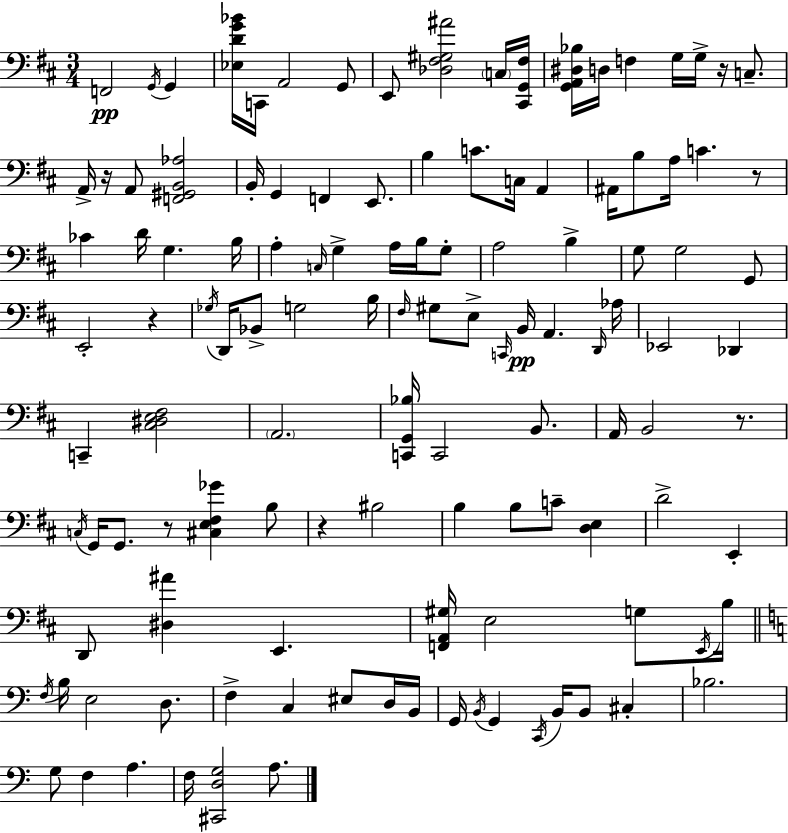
X:1
T:
M:3/4
L:1/8
K:D clef=bass
!pp!=F,,4 {/G,,/2} G,,2 | [_E,DG_B]/2 =C,,/2 A,,4 G,, | E,, [_D,F,^G,^A]4 =C,/2 [^C,,=G,,F,]/2 | [G,,A,,^D,_B,]/2 =D,/2 =F,2 G,/2 !accent!G,/2 z/2 !tenuto!=C,3/2 |
!accent!A,,/2 z/2 A,, [=F,,^G,,B,,_A,]4 | .B,,/2 G,,2 =F,,2 E,,3/2 | B,2 =C3/2 =C,/2 A,,2 | ^A,,/2 B, =A,/2 =C3 z |
_C2 D/2 G,3 B,/2 | .A,2 {=C,/2} !accent!G,2 A,/2 B,/2 .G, | A,4 !accent!B,2 | G, G,4 G,, |
.E,,4 z2 | {/_G,/2} D,,/2 !accent!_B,, =G,4 =B,/2 | {F,/2} ^G, !accent!E, {=C,,/2} !pp!B,,/2 A,,3 {D,,/2} _A,/2 | _E,,4 _D,,2 |
!tenuto!=C,,2 [^C,^D,E,F,]4 | A,,6 | [=C,,G,,_B,]/2 =C,,4 =B,,3/2 | A,,/2 B,,4 z3/2 |
{/=C,/2} G,,/2 G,,3/2 z [^C,E,F,_G]2 B, | z2 ^B,4 | B,2 B, !tenuto!=C [D,E,]2 | !accent!D4 .E,,2 |
D,, [^D,^A]2 E,,3 | [=F,,A,,^G,]/2 E,4 =G, {/E,,/2} B,/2 ||
K:C clef=bass
{/F,/2} B,/2 E,4 D,3/2 | !accent!F,2 C,2 ^E, D,/2 B,,/2 | G,,/2 {/B,,/2} G,,2 {/C,,/2} B,,/2 B,, .^C,2 | _B,6 |
G, F,2 A,3 | F,/2 [^C,,D,G,]4 A,3/2 |]